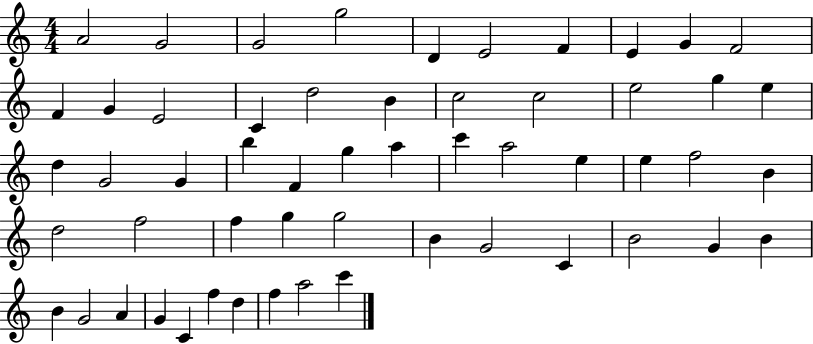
X:1
T:
M:4/4
L:1/8
K:C
A4 G4 | G4 g4 | D2 E4 F2 | E2 G2 F4 |
F2 G2 E4 | C2 d4 B2 | c4 c4 | e4 g2 e2 |
d2 G4 G2 | b2 F2 g2 a2 | c'2 a4 e2 | e2 f4 B2 |
d4 f4 | f2 g2 g4 | B2 G4 C2 | B4 G2 B2 |
B2 G4 A2 | G2 C2 f2 d2 | f2 a4 c'2 |]